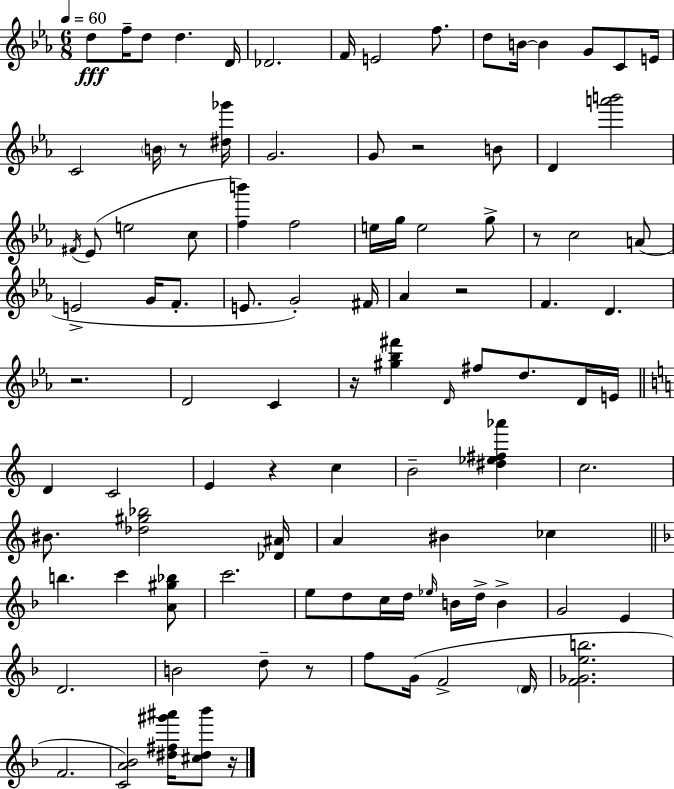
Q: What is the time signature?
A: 6/8